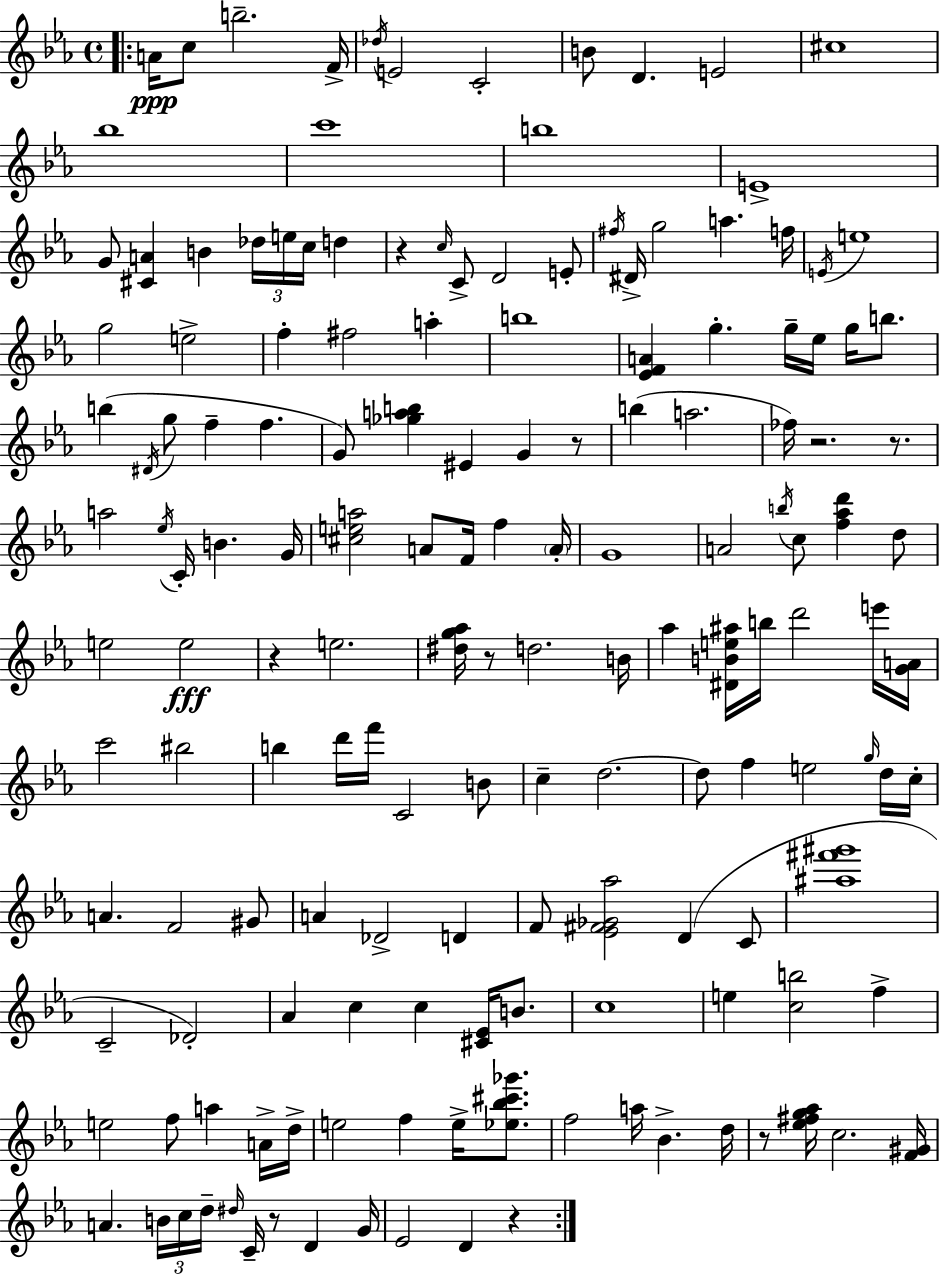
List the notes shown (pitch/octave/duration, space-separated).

A4/s C5/e B5/h. F4/s {Db5/s} E4/h C4/h B4/e D4/q. E4/h C#5/w Bb5/w C6/w B5/w E4/w G4/e [C#4,A4]/q B4/q 3(Db5/s E5/s C5/s) D5/q R/q {C5/s} C4/e D4/h E4/e {F#5/s} D#4/s G5/h A5/q. F5/s {E4/s} E5/w G5/h E5/h F5/q F#5/h A5/q B5/w [Eb4,F4,A4]/q G5/q. G5/s Eb5/s G5/s B5/e. B5/q {D#4/s} G5/e F5/q F5/q. G4/e [Gb5,A5,B5]/q E#4/q G4/q R/e B5/q A5/h. Fb5/s R/h. R/e. A5/h {Eb5/s} C4/s B4/q. G4/s [C#5,E5,A5]/h A4/e F4/s F5/q A4/s G4/w A4/h {B5/s} C5/e [F5,Ab5,D6]/q D5/e E5/h E5/h R/q E5/h. [D#5,G5,Ab5]/s R/e D5/h. B4/s Ab5/q [D#4,B4,E5,A#5]/s B5/s D6/h E6/s [G4,A4]/s C6/h B#5/h B5/q D6/s F6/s C4/h B4/e C5/q D5/h. D5/e F5/q E5/h {G5/s} D5/s C5/s A4/q. F4/h G#4/e A4/q Db4/h D4/q F4/e [Eb4,F#4,Gb4,Ab5]/h D4/q C4/e [A#5,F#6,G#6]/w C4/h Db4/h Ab4/q C5/q C5/q [C#4,Eb4]/s B4/e. C5/w E5/q [C5,B5]/h F5/q E5/h F5/e A5/q A4/s D5/s E5/h F5/q E5/s [Eb5,Bb5,C#6,Gb6]/e. F5/h A5/s Bb4/q. D5/s R/e [Eb5,F#5,G5,Ab5]/s C5/h. [F4,G#4]/s A4/q. 3(B4/s C5/s D5/s) {D#5/s} C4/s R/e D4/q G4/s Eb4/h D4/q R/q